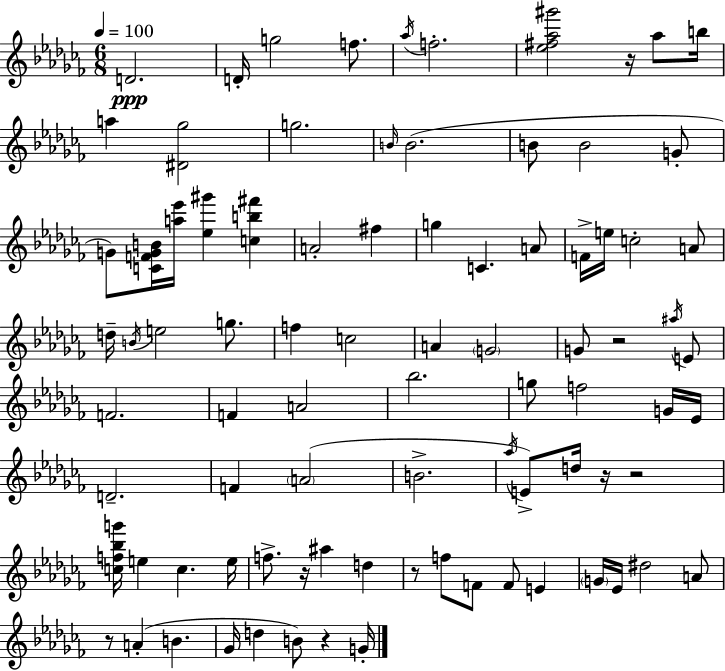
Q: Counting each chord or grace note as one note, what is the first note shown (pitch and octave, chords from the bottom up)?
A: D4